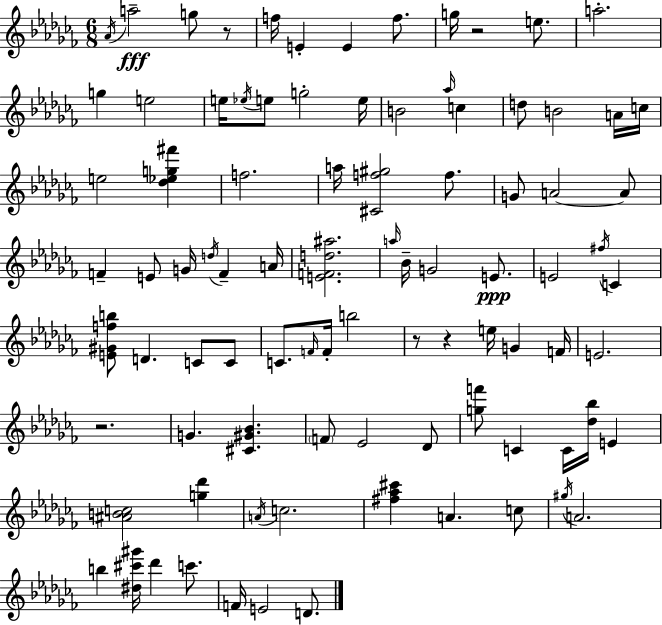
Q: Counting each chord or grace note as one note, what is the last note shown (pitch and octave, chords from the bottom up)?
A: D4